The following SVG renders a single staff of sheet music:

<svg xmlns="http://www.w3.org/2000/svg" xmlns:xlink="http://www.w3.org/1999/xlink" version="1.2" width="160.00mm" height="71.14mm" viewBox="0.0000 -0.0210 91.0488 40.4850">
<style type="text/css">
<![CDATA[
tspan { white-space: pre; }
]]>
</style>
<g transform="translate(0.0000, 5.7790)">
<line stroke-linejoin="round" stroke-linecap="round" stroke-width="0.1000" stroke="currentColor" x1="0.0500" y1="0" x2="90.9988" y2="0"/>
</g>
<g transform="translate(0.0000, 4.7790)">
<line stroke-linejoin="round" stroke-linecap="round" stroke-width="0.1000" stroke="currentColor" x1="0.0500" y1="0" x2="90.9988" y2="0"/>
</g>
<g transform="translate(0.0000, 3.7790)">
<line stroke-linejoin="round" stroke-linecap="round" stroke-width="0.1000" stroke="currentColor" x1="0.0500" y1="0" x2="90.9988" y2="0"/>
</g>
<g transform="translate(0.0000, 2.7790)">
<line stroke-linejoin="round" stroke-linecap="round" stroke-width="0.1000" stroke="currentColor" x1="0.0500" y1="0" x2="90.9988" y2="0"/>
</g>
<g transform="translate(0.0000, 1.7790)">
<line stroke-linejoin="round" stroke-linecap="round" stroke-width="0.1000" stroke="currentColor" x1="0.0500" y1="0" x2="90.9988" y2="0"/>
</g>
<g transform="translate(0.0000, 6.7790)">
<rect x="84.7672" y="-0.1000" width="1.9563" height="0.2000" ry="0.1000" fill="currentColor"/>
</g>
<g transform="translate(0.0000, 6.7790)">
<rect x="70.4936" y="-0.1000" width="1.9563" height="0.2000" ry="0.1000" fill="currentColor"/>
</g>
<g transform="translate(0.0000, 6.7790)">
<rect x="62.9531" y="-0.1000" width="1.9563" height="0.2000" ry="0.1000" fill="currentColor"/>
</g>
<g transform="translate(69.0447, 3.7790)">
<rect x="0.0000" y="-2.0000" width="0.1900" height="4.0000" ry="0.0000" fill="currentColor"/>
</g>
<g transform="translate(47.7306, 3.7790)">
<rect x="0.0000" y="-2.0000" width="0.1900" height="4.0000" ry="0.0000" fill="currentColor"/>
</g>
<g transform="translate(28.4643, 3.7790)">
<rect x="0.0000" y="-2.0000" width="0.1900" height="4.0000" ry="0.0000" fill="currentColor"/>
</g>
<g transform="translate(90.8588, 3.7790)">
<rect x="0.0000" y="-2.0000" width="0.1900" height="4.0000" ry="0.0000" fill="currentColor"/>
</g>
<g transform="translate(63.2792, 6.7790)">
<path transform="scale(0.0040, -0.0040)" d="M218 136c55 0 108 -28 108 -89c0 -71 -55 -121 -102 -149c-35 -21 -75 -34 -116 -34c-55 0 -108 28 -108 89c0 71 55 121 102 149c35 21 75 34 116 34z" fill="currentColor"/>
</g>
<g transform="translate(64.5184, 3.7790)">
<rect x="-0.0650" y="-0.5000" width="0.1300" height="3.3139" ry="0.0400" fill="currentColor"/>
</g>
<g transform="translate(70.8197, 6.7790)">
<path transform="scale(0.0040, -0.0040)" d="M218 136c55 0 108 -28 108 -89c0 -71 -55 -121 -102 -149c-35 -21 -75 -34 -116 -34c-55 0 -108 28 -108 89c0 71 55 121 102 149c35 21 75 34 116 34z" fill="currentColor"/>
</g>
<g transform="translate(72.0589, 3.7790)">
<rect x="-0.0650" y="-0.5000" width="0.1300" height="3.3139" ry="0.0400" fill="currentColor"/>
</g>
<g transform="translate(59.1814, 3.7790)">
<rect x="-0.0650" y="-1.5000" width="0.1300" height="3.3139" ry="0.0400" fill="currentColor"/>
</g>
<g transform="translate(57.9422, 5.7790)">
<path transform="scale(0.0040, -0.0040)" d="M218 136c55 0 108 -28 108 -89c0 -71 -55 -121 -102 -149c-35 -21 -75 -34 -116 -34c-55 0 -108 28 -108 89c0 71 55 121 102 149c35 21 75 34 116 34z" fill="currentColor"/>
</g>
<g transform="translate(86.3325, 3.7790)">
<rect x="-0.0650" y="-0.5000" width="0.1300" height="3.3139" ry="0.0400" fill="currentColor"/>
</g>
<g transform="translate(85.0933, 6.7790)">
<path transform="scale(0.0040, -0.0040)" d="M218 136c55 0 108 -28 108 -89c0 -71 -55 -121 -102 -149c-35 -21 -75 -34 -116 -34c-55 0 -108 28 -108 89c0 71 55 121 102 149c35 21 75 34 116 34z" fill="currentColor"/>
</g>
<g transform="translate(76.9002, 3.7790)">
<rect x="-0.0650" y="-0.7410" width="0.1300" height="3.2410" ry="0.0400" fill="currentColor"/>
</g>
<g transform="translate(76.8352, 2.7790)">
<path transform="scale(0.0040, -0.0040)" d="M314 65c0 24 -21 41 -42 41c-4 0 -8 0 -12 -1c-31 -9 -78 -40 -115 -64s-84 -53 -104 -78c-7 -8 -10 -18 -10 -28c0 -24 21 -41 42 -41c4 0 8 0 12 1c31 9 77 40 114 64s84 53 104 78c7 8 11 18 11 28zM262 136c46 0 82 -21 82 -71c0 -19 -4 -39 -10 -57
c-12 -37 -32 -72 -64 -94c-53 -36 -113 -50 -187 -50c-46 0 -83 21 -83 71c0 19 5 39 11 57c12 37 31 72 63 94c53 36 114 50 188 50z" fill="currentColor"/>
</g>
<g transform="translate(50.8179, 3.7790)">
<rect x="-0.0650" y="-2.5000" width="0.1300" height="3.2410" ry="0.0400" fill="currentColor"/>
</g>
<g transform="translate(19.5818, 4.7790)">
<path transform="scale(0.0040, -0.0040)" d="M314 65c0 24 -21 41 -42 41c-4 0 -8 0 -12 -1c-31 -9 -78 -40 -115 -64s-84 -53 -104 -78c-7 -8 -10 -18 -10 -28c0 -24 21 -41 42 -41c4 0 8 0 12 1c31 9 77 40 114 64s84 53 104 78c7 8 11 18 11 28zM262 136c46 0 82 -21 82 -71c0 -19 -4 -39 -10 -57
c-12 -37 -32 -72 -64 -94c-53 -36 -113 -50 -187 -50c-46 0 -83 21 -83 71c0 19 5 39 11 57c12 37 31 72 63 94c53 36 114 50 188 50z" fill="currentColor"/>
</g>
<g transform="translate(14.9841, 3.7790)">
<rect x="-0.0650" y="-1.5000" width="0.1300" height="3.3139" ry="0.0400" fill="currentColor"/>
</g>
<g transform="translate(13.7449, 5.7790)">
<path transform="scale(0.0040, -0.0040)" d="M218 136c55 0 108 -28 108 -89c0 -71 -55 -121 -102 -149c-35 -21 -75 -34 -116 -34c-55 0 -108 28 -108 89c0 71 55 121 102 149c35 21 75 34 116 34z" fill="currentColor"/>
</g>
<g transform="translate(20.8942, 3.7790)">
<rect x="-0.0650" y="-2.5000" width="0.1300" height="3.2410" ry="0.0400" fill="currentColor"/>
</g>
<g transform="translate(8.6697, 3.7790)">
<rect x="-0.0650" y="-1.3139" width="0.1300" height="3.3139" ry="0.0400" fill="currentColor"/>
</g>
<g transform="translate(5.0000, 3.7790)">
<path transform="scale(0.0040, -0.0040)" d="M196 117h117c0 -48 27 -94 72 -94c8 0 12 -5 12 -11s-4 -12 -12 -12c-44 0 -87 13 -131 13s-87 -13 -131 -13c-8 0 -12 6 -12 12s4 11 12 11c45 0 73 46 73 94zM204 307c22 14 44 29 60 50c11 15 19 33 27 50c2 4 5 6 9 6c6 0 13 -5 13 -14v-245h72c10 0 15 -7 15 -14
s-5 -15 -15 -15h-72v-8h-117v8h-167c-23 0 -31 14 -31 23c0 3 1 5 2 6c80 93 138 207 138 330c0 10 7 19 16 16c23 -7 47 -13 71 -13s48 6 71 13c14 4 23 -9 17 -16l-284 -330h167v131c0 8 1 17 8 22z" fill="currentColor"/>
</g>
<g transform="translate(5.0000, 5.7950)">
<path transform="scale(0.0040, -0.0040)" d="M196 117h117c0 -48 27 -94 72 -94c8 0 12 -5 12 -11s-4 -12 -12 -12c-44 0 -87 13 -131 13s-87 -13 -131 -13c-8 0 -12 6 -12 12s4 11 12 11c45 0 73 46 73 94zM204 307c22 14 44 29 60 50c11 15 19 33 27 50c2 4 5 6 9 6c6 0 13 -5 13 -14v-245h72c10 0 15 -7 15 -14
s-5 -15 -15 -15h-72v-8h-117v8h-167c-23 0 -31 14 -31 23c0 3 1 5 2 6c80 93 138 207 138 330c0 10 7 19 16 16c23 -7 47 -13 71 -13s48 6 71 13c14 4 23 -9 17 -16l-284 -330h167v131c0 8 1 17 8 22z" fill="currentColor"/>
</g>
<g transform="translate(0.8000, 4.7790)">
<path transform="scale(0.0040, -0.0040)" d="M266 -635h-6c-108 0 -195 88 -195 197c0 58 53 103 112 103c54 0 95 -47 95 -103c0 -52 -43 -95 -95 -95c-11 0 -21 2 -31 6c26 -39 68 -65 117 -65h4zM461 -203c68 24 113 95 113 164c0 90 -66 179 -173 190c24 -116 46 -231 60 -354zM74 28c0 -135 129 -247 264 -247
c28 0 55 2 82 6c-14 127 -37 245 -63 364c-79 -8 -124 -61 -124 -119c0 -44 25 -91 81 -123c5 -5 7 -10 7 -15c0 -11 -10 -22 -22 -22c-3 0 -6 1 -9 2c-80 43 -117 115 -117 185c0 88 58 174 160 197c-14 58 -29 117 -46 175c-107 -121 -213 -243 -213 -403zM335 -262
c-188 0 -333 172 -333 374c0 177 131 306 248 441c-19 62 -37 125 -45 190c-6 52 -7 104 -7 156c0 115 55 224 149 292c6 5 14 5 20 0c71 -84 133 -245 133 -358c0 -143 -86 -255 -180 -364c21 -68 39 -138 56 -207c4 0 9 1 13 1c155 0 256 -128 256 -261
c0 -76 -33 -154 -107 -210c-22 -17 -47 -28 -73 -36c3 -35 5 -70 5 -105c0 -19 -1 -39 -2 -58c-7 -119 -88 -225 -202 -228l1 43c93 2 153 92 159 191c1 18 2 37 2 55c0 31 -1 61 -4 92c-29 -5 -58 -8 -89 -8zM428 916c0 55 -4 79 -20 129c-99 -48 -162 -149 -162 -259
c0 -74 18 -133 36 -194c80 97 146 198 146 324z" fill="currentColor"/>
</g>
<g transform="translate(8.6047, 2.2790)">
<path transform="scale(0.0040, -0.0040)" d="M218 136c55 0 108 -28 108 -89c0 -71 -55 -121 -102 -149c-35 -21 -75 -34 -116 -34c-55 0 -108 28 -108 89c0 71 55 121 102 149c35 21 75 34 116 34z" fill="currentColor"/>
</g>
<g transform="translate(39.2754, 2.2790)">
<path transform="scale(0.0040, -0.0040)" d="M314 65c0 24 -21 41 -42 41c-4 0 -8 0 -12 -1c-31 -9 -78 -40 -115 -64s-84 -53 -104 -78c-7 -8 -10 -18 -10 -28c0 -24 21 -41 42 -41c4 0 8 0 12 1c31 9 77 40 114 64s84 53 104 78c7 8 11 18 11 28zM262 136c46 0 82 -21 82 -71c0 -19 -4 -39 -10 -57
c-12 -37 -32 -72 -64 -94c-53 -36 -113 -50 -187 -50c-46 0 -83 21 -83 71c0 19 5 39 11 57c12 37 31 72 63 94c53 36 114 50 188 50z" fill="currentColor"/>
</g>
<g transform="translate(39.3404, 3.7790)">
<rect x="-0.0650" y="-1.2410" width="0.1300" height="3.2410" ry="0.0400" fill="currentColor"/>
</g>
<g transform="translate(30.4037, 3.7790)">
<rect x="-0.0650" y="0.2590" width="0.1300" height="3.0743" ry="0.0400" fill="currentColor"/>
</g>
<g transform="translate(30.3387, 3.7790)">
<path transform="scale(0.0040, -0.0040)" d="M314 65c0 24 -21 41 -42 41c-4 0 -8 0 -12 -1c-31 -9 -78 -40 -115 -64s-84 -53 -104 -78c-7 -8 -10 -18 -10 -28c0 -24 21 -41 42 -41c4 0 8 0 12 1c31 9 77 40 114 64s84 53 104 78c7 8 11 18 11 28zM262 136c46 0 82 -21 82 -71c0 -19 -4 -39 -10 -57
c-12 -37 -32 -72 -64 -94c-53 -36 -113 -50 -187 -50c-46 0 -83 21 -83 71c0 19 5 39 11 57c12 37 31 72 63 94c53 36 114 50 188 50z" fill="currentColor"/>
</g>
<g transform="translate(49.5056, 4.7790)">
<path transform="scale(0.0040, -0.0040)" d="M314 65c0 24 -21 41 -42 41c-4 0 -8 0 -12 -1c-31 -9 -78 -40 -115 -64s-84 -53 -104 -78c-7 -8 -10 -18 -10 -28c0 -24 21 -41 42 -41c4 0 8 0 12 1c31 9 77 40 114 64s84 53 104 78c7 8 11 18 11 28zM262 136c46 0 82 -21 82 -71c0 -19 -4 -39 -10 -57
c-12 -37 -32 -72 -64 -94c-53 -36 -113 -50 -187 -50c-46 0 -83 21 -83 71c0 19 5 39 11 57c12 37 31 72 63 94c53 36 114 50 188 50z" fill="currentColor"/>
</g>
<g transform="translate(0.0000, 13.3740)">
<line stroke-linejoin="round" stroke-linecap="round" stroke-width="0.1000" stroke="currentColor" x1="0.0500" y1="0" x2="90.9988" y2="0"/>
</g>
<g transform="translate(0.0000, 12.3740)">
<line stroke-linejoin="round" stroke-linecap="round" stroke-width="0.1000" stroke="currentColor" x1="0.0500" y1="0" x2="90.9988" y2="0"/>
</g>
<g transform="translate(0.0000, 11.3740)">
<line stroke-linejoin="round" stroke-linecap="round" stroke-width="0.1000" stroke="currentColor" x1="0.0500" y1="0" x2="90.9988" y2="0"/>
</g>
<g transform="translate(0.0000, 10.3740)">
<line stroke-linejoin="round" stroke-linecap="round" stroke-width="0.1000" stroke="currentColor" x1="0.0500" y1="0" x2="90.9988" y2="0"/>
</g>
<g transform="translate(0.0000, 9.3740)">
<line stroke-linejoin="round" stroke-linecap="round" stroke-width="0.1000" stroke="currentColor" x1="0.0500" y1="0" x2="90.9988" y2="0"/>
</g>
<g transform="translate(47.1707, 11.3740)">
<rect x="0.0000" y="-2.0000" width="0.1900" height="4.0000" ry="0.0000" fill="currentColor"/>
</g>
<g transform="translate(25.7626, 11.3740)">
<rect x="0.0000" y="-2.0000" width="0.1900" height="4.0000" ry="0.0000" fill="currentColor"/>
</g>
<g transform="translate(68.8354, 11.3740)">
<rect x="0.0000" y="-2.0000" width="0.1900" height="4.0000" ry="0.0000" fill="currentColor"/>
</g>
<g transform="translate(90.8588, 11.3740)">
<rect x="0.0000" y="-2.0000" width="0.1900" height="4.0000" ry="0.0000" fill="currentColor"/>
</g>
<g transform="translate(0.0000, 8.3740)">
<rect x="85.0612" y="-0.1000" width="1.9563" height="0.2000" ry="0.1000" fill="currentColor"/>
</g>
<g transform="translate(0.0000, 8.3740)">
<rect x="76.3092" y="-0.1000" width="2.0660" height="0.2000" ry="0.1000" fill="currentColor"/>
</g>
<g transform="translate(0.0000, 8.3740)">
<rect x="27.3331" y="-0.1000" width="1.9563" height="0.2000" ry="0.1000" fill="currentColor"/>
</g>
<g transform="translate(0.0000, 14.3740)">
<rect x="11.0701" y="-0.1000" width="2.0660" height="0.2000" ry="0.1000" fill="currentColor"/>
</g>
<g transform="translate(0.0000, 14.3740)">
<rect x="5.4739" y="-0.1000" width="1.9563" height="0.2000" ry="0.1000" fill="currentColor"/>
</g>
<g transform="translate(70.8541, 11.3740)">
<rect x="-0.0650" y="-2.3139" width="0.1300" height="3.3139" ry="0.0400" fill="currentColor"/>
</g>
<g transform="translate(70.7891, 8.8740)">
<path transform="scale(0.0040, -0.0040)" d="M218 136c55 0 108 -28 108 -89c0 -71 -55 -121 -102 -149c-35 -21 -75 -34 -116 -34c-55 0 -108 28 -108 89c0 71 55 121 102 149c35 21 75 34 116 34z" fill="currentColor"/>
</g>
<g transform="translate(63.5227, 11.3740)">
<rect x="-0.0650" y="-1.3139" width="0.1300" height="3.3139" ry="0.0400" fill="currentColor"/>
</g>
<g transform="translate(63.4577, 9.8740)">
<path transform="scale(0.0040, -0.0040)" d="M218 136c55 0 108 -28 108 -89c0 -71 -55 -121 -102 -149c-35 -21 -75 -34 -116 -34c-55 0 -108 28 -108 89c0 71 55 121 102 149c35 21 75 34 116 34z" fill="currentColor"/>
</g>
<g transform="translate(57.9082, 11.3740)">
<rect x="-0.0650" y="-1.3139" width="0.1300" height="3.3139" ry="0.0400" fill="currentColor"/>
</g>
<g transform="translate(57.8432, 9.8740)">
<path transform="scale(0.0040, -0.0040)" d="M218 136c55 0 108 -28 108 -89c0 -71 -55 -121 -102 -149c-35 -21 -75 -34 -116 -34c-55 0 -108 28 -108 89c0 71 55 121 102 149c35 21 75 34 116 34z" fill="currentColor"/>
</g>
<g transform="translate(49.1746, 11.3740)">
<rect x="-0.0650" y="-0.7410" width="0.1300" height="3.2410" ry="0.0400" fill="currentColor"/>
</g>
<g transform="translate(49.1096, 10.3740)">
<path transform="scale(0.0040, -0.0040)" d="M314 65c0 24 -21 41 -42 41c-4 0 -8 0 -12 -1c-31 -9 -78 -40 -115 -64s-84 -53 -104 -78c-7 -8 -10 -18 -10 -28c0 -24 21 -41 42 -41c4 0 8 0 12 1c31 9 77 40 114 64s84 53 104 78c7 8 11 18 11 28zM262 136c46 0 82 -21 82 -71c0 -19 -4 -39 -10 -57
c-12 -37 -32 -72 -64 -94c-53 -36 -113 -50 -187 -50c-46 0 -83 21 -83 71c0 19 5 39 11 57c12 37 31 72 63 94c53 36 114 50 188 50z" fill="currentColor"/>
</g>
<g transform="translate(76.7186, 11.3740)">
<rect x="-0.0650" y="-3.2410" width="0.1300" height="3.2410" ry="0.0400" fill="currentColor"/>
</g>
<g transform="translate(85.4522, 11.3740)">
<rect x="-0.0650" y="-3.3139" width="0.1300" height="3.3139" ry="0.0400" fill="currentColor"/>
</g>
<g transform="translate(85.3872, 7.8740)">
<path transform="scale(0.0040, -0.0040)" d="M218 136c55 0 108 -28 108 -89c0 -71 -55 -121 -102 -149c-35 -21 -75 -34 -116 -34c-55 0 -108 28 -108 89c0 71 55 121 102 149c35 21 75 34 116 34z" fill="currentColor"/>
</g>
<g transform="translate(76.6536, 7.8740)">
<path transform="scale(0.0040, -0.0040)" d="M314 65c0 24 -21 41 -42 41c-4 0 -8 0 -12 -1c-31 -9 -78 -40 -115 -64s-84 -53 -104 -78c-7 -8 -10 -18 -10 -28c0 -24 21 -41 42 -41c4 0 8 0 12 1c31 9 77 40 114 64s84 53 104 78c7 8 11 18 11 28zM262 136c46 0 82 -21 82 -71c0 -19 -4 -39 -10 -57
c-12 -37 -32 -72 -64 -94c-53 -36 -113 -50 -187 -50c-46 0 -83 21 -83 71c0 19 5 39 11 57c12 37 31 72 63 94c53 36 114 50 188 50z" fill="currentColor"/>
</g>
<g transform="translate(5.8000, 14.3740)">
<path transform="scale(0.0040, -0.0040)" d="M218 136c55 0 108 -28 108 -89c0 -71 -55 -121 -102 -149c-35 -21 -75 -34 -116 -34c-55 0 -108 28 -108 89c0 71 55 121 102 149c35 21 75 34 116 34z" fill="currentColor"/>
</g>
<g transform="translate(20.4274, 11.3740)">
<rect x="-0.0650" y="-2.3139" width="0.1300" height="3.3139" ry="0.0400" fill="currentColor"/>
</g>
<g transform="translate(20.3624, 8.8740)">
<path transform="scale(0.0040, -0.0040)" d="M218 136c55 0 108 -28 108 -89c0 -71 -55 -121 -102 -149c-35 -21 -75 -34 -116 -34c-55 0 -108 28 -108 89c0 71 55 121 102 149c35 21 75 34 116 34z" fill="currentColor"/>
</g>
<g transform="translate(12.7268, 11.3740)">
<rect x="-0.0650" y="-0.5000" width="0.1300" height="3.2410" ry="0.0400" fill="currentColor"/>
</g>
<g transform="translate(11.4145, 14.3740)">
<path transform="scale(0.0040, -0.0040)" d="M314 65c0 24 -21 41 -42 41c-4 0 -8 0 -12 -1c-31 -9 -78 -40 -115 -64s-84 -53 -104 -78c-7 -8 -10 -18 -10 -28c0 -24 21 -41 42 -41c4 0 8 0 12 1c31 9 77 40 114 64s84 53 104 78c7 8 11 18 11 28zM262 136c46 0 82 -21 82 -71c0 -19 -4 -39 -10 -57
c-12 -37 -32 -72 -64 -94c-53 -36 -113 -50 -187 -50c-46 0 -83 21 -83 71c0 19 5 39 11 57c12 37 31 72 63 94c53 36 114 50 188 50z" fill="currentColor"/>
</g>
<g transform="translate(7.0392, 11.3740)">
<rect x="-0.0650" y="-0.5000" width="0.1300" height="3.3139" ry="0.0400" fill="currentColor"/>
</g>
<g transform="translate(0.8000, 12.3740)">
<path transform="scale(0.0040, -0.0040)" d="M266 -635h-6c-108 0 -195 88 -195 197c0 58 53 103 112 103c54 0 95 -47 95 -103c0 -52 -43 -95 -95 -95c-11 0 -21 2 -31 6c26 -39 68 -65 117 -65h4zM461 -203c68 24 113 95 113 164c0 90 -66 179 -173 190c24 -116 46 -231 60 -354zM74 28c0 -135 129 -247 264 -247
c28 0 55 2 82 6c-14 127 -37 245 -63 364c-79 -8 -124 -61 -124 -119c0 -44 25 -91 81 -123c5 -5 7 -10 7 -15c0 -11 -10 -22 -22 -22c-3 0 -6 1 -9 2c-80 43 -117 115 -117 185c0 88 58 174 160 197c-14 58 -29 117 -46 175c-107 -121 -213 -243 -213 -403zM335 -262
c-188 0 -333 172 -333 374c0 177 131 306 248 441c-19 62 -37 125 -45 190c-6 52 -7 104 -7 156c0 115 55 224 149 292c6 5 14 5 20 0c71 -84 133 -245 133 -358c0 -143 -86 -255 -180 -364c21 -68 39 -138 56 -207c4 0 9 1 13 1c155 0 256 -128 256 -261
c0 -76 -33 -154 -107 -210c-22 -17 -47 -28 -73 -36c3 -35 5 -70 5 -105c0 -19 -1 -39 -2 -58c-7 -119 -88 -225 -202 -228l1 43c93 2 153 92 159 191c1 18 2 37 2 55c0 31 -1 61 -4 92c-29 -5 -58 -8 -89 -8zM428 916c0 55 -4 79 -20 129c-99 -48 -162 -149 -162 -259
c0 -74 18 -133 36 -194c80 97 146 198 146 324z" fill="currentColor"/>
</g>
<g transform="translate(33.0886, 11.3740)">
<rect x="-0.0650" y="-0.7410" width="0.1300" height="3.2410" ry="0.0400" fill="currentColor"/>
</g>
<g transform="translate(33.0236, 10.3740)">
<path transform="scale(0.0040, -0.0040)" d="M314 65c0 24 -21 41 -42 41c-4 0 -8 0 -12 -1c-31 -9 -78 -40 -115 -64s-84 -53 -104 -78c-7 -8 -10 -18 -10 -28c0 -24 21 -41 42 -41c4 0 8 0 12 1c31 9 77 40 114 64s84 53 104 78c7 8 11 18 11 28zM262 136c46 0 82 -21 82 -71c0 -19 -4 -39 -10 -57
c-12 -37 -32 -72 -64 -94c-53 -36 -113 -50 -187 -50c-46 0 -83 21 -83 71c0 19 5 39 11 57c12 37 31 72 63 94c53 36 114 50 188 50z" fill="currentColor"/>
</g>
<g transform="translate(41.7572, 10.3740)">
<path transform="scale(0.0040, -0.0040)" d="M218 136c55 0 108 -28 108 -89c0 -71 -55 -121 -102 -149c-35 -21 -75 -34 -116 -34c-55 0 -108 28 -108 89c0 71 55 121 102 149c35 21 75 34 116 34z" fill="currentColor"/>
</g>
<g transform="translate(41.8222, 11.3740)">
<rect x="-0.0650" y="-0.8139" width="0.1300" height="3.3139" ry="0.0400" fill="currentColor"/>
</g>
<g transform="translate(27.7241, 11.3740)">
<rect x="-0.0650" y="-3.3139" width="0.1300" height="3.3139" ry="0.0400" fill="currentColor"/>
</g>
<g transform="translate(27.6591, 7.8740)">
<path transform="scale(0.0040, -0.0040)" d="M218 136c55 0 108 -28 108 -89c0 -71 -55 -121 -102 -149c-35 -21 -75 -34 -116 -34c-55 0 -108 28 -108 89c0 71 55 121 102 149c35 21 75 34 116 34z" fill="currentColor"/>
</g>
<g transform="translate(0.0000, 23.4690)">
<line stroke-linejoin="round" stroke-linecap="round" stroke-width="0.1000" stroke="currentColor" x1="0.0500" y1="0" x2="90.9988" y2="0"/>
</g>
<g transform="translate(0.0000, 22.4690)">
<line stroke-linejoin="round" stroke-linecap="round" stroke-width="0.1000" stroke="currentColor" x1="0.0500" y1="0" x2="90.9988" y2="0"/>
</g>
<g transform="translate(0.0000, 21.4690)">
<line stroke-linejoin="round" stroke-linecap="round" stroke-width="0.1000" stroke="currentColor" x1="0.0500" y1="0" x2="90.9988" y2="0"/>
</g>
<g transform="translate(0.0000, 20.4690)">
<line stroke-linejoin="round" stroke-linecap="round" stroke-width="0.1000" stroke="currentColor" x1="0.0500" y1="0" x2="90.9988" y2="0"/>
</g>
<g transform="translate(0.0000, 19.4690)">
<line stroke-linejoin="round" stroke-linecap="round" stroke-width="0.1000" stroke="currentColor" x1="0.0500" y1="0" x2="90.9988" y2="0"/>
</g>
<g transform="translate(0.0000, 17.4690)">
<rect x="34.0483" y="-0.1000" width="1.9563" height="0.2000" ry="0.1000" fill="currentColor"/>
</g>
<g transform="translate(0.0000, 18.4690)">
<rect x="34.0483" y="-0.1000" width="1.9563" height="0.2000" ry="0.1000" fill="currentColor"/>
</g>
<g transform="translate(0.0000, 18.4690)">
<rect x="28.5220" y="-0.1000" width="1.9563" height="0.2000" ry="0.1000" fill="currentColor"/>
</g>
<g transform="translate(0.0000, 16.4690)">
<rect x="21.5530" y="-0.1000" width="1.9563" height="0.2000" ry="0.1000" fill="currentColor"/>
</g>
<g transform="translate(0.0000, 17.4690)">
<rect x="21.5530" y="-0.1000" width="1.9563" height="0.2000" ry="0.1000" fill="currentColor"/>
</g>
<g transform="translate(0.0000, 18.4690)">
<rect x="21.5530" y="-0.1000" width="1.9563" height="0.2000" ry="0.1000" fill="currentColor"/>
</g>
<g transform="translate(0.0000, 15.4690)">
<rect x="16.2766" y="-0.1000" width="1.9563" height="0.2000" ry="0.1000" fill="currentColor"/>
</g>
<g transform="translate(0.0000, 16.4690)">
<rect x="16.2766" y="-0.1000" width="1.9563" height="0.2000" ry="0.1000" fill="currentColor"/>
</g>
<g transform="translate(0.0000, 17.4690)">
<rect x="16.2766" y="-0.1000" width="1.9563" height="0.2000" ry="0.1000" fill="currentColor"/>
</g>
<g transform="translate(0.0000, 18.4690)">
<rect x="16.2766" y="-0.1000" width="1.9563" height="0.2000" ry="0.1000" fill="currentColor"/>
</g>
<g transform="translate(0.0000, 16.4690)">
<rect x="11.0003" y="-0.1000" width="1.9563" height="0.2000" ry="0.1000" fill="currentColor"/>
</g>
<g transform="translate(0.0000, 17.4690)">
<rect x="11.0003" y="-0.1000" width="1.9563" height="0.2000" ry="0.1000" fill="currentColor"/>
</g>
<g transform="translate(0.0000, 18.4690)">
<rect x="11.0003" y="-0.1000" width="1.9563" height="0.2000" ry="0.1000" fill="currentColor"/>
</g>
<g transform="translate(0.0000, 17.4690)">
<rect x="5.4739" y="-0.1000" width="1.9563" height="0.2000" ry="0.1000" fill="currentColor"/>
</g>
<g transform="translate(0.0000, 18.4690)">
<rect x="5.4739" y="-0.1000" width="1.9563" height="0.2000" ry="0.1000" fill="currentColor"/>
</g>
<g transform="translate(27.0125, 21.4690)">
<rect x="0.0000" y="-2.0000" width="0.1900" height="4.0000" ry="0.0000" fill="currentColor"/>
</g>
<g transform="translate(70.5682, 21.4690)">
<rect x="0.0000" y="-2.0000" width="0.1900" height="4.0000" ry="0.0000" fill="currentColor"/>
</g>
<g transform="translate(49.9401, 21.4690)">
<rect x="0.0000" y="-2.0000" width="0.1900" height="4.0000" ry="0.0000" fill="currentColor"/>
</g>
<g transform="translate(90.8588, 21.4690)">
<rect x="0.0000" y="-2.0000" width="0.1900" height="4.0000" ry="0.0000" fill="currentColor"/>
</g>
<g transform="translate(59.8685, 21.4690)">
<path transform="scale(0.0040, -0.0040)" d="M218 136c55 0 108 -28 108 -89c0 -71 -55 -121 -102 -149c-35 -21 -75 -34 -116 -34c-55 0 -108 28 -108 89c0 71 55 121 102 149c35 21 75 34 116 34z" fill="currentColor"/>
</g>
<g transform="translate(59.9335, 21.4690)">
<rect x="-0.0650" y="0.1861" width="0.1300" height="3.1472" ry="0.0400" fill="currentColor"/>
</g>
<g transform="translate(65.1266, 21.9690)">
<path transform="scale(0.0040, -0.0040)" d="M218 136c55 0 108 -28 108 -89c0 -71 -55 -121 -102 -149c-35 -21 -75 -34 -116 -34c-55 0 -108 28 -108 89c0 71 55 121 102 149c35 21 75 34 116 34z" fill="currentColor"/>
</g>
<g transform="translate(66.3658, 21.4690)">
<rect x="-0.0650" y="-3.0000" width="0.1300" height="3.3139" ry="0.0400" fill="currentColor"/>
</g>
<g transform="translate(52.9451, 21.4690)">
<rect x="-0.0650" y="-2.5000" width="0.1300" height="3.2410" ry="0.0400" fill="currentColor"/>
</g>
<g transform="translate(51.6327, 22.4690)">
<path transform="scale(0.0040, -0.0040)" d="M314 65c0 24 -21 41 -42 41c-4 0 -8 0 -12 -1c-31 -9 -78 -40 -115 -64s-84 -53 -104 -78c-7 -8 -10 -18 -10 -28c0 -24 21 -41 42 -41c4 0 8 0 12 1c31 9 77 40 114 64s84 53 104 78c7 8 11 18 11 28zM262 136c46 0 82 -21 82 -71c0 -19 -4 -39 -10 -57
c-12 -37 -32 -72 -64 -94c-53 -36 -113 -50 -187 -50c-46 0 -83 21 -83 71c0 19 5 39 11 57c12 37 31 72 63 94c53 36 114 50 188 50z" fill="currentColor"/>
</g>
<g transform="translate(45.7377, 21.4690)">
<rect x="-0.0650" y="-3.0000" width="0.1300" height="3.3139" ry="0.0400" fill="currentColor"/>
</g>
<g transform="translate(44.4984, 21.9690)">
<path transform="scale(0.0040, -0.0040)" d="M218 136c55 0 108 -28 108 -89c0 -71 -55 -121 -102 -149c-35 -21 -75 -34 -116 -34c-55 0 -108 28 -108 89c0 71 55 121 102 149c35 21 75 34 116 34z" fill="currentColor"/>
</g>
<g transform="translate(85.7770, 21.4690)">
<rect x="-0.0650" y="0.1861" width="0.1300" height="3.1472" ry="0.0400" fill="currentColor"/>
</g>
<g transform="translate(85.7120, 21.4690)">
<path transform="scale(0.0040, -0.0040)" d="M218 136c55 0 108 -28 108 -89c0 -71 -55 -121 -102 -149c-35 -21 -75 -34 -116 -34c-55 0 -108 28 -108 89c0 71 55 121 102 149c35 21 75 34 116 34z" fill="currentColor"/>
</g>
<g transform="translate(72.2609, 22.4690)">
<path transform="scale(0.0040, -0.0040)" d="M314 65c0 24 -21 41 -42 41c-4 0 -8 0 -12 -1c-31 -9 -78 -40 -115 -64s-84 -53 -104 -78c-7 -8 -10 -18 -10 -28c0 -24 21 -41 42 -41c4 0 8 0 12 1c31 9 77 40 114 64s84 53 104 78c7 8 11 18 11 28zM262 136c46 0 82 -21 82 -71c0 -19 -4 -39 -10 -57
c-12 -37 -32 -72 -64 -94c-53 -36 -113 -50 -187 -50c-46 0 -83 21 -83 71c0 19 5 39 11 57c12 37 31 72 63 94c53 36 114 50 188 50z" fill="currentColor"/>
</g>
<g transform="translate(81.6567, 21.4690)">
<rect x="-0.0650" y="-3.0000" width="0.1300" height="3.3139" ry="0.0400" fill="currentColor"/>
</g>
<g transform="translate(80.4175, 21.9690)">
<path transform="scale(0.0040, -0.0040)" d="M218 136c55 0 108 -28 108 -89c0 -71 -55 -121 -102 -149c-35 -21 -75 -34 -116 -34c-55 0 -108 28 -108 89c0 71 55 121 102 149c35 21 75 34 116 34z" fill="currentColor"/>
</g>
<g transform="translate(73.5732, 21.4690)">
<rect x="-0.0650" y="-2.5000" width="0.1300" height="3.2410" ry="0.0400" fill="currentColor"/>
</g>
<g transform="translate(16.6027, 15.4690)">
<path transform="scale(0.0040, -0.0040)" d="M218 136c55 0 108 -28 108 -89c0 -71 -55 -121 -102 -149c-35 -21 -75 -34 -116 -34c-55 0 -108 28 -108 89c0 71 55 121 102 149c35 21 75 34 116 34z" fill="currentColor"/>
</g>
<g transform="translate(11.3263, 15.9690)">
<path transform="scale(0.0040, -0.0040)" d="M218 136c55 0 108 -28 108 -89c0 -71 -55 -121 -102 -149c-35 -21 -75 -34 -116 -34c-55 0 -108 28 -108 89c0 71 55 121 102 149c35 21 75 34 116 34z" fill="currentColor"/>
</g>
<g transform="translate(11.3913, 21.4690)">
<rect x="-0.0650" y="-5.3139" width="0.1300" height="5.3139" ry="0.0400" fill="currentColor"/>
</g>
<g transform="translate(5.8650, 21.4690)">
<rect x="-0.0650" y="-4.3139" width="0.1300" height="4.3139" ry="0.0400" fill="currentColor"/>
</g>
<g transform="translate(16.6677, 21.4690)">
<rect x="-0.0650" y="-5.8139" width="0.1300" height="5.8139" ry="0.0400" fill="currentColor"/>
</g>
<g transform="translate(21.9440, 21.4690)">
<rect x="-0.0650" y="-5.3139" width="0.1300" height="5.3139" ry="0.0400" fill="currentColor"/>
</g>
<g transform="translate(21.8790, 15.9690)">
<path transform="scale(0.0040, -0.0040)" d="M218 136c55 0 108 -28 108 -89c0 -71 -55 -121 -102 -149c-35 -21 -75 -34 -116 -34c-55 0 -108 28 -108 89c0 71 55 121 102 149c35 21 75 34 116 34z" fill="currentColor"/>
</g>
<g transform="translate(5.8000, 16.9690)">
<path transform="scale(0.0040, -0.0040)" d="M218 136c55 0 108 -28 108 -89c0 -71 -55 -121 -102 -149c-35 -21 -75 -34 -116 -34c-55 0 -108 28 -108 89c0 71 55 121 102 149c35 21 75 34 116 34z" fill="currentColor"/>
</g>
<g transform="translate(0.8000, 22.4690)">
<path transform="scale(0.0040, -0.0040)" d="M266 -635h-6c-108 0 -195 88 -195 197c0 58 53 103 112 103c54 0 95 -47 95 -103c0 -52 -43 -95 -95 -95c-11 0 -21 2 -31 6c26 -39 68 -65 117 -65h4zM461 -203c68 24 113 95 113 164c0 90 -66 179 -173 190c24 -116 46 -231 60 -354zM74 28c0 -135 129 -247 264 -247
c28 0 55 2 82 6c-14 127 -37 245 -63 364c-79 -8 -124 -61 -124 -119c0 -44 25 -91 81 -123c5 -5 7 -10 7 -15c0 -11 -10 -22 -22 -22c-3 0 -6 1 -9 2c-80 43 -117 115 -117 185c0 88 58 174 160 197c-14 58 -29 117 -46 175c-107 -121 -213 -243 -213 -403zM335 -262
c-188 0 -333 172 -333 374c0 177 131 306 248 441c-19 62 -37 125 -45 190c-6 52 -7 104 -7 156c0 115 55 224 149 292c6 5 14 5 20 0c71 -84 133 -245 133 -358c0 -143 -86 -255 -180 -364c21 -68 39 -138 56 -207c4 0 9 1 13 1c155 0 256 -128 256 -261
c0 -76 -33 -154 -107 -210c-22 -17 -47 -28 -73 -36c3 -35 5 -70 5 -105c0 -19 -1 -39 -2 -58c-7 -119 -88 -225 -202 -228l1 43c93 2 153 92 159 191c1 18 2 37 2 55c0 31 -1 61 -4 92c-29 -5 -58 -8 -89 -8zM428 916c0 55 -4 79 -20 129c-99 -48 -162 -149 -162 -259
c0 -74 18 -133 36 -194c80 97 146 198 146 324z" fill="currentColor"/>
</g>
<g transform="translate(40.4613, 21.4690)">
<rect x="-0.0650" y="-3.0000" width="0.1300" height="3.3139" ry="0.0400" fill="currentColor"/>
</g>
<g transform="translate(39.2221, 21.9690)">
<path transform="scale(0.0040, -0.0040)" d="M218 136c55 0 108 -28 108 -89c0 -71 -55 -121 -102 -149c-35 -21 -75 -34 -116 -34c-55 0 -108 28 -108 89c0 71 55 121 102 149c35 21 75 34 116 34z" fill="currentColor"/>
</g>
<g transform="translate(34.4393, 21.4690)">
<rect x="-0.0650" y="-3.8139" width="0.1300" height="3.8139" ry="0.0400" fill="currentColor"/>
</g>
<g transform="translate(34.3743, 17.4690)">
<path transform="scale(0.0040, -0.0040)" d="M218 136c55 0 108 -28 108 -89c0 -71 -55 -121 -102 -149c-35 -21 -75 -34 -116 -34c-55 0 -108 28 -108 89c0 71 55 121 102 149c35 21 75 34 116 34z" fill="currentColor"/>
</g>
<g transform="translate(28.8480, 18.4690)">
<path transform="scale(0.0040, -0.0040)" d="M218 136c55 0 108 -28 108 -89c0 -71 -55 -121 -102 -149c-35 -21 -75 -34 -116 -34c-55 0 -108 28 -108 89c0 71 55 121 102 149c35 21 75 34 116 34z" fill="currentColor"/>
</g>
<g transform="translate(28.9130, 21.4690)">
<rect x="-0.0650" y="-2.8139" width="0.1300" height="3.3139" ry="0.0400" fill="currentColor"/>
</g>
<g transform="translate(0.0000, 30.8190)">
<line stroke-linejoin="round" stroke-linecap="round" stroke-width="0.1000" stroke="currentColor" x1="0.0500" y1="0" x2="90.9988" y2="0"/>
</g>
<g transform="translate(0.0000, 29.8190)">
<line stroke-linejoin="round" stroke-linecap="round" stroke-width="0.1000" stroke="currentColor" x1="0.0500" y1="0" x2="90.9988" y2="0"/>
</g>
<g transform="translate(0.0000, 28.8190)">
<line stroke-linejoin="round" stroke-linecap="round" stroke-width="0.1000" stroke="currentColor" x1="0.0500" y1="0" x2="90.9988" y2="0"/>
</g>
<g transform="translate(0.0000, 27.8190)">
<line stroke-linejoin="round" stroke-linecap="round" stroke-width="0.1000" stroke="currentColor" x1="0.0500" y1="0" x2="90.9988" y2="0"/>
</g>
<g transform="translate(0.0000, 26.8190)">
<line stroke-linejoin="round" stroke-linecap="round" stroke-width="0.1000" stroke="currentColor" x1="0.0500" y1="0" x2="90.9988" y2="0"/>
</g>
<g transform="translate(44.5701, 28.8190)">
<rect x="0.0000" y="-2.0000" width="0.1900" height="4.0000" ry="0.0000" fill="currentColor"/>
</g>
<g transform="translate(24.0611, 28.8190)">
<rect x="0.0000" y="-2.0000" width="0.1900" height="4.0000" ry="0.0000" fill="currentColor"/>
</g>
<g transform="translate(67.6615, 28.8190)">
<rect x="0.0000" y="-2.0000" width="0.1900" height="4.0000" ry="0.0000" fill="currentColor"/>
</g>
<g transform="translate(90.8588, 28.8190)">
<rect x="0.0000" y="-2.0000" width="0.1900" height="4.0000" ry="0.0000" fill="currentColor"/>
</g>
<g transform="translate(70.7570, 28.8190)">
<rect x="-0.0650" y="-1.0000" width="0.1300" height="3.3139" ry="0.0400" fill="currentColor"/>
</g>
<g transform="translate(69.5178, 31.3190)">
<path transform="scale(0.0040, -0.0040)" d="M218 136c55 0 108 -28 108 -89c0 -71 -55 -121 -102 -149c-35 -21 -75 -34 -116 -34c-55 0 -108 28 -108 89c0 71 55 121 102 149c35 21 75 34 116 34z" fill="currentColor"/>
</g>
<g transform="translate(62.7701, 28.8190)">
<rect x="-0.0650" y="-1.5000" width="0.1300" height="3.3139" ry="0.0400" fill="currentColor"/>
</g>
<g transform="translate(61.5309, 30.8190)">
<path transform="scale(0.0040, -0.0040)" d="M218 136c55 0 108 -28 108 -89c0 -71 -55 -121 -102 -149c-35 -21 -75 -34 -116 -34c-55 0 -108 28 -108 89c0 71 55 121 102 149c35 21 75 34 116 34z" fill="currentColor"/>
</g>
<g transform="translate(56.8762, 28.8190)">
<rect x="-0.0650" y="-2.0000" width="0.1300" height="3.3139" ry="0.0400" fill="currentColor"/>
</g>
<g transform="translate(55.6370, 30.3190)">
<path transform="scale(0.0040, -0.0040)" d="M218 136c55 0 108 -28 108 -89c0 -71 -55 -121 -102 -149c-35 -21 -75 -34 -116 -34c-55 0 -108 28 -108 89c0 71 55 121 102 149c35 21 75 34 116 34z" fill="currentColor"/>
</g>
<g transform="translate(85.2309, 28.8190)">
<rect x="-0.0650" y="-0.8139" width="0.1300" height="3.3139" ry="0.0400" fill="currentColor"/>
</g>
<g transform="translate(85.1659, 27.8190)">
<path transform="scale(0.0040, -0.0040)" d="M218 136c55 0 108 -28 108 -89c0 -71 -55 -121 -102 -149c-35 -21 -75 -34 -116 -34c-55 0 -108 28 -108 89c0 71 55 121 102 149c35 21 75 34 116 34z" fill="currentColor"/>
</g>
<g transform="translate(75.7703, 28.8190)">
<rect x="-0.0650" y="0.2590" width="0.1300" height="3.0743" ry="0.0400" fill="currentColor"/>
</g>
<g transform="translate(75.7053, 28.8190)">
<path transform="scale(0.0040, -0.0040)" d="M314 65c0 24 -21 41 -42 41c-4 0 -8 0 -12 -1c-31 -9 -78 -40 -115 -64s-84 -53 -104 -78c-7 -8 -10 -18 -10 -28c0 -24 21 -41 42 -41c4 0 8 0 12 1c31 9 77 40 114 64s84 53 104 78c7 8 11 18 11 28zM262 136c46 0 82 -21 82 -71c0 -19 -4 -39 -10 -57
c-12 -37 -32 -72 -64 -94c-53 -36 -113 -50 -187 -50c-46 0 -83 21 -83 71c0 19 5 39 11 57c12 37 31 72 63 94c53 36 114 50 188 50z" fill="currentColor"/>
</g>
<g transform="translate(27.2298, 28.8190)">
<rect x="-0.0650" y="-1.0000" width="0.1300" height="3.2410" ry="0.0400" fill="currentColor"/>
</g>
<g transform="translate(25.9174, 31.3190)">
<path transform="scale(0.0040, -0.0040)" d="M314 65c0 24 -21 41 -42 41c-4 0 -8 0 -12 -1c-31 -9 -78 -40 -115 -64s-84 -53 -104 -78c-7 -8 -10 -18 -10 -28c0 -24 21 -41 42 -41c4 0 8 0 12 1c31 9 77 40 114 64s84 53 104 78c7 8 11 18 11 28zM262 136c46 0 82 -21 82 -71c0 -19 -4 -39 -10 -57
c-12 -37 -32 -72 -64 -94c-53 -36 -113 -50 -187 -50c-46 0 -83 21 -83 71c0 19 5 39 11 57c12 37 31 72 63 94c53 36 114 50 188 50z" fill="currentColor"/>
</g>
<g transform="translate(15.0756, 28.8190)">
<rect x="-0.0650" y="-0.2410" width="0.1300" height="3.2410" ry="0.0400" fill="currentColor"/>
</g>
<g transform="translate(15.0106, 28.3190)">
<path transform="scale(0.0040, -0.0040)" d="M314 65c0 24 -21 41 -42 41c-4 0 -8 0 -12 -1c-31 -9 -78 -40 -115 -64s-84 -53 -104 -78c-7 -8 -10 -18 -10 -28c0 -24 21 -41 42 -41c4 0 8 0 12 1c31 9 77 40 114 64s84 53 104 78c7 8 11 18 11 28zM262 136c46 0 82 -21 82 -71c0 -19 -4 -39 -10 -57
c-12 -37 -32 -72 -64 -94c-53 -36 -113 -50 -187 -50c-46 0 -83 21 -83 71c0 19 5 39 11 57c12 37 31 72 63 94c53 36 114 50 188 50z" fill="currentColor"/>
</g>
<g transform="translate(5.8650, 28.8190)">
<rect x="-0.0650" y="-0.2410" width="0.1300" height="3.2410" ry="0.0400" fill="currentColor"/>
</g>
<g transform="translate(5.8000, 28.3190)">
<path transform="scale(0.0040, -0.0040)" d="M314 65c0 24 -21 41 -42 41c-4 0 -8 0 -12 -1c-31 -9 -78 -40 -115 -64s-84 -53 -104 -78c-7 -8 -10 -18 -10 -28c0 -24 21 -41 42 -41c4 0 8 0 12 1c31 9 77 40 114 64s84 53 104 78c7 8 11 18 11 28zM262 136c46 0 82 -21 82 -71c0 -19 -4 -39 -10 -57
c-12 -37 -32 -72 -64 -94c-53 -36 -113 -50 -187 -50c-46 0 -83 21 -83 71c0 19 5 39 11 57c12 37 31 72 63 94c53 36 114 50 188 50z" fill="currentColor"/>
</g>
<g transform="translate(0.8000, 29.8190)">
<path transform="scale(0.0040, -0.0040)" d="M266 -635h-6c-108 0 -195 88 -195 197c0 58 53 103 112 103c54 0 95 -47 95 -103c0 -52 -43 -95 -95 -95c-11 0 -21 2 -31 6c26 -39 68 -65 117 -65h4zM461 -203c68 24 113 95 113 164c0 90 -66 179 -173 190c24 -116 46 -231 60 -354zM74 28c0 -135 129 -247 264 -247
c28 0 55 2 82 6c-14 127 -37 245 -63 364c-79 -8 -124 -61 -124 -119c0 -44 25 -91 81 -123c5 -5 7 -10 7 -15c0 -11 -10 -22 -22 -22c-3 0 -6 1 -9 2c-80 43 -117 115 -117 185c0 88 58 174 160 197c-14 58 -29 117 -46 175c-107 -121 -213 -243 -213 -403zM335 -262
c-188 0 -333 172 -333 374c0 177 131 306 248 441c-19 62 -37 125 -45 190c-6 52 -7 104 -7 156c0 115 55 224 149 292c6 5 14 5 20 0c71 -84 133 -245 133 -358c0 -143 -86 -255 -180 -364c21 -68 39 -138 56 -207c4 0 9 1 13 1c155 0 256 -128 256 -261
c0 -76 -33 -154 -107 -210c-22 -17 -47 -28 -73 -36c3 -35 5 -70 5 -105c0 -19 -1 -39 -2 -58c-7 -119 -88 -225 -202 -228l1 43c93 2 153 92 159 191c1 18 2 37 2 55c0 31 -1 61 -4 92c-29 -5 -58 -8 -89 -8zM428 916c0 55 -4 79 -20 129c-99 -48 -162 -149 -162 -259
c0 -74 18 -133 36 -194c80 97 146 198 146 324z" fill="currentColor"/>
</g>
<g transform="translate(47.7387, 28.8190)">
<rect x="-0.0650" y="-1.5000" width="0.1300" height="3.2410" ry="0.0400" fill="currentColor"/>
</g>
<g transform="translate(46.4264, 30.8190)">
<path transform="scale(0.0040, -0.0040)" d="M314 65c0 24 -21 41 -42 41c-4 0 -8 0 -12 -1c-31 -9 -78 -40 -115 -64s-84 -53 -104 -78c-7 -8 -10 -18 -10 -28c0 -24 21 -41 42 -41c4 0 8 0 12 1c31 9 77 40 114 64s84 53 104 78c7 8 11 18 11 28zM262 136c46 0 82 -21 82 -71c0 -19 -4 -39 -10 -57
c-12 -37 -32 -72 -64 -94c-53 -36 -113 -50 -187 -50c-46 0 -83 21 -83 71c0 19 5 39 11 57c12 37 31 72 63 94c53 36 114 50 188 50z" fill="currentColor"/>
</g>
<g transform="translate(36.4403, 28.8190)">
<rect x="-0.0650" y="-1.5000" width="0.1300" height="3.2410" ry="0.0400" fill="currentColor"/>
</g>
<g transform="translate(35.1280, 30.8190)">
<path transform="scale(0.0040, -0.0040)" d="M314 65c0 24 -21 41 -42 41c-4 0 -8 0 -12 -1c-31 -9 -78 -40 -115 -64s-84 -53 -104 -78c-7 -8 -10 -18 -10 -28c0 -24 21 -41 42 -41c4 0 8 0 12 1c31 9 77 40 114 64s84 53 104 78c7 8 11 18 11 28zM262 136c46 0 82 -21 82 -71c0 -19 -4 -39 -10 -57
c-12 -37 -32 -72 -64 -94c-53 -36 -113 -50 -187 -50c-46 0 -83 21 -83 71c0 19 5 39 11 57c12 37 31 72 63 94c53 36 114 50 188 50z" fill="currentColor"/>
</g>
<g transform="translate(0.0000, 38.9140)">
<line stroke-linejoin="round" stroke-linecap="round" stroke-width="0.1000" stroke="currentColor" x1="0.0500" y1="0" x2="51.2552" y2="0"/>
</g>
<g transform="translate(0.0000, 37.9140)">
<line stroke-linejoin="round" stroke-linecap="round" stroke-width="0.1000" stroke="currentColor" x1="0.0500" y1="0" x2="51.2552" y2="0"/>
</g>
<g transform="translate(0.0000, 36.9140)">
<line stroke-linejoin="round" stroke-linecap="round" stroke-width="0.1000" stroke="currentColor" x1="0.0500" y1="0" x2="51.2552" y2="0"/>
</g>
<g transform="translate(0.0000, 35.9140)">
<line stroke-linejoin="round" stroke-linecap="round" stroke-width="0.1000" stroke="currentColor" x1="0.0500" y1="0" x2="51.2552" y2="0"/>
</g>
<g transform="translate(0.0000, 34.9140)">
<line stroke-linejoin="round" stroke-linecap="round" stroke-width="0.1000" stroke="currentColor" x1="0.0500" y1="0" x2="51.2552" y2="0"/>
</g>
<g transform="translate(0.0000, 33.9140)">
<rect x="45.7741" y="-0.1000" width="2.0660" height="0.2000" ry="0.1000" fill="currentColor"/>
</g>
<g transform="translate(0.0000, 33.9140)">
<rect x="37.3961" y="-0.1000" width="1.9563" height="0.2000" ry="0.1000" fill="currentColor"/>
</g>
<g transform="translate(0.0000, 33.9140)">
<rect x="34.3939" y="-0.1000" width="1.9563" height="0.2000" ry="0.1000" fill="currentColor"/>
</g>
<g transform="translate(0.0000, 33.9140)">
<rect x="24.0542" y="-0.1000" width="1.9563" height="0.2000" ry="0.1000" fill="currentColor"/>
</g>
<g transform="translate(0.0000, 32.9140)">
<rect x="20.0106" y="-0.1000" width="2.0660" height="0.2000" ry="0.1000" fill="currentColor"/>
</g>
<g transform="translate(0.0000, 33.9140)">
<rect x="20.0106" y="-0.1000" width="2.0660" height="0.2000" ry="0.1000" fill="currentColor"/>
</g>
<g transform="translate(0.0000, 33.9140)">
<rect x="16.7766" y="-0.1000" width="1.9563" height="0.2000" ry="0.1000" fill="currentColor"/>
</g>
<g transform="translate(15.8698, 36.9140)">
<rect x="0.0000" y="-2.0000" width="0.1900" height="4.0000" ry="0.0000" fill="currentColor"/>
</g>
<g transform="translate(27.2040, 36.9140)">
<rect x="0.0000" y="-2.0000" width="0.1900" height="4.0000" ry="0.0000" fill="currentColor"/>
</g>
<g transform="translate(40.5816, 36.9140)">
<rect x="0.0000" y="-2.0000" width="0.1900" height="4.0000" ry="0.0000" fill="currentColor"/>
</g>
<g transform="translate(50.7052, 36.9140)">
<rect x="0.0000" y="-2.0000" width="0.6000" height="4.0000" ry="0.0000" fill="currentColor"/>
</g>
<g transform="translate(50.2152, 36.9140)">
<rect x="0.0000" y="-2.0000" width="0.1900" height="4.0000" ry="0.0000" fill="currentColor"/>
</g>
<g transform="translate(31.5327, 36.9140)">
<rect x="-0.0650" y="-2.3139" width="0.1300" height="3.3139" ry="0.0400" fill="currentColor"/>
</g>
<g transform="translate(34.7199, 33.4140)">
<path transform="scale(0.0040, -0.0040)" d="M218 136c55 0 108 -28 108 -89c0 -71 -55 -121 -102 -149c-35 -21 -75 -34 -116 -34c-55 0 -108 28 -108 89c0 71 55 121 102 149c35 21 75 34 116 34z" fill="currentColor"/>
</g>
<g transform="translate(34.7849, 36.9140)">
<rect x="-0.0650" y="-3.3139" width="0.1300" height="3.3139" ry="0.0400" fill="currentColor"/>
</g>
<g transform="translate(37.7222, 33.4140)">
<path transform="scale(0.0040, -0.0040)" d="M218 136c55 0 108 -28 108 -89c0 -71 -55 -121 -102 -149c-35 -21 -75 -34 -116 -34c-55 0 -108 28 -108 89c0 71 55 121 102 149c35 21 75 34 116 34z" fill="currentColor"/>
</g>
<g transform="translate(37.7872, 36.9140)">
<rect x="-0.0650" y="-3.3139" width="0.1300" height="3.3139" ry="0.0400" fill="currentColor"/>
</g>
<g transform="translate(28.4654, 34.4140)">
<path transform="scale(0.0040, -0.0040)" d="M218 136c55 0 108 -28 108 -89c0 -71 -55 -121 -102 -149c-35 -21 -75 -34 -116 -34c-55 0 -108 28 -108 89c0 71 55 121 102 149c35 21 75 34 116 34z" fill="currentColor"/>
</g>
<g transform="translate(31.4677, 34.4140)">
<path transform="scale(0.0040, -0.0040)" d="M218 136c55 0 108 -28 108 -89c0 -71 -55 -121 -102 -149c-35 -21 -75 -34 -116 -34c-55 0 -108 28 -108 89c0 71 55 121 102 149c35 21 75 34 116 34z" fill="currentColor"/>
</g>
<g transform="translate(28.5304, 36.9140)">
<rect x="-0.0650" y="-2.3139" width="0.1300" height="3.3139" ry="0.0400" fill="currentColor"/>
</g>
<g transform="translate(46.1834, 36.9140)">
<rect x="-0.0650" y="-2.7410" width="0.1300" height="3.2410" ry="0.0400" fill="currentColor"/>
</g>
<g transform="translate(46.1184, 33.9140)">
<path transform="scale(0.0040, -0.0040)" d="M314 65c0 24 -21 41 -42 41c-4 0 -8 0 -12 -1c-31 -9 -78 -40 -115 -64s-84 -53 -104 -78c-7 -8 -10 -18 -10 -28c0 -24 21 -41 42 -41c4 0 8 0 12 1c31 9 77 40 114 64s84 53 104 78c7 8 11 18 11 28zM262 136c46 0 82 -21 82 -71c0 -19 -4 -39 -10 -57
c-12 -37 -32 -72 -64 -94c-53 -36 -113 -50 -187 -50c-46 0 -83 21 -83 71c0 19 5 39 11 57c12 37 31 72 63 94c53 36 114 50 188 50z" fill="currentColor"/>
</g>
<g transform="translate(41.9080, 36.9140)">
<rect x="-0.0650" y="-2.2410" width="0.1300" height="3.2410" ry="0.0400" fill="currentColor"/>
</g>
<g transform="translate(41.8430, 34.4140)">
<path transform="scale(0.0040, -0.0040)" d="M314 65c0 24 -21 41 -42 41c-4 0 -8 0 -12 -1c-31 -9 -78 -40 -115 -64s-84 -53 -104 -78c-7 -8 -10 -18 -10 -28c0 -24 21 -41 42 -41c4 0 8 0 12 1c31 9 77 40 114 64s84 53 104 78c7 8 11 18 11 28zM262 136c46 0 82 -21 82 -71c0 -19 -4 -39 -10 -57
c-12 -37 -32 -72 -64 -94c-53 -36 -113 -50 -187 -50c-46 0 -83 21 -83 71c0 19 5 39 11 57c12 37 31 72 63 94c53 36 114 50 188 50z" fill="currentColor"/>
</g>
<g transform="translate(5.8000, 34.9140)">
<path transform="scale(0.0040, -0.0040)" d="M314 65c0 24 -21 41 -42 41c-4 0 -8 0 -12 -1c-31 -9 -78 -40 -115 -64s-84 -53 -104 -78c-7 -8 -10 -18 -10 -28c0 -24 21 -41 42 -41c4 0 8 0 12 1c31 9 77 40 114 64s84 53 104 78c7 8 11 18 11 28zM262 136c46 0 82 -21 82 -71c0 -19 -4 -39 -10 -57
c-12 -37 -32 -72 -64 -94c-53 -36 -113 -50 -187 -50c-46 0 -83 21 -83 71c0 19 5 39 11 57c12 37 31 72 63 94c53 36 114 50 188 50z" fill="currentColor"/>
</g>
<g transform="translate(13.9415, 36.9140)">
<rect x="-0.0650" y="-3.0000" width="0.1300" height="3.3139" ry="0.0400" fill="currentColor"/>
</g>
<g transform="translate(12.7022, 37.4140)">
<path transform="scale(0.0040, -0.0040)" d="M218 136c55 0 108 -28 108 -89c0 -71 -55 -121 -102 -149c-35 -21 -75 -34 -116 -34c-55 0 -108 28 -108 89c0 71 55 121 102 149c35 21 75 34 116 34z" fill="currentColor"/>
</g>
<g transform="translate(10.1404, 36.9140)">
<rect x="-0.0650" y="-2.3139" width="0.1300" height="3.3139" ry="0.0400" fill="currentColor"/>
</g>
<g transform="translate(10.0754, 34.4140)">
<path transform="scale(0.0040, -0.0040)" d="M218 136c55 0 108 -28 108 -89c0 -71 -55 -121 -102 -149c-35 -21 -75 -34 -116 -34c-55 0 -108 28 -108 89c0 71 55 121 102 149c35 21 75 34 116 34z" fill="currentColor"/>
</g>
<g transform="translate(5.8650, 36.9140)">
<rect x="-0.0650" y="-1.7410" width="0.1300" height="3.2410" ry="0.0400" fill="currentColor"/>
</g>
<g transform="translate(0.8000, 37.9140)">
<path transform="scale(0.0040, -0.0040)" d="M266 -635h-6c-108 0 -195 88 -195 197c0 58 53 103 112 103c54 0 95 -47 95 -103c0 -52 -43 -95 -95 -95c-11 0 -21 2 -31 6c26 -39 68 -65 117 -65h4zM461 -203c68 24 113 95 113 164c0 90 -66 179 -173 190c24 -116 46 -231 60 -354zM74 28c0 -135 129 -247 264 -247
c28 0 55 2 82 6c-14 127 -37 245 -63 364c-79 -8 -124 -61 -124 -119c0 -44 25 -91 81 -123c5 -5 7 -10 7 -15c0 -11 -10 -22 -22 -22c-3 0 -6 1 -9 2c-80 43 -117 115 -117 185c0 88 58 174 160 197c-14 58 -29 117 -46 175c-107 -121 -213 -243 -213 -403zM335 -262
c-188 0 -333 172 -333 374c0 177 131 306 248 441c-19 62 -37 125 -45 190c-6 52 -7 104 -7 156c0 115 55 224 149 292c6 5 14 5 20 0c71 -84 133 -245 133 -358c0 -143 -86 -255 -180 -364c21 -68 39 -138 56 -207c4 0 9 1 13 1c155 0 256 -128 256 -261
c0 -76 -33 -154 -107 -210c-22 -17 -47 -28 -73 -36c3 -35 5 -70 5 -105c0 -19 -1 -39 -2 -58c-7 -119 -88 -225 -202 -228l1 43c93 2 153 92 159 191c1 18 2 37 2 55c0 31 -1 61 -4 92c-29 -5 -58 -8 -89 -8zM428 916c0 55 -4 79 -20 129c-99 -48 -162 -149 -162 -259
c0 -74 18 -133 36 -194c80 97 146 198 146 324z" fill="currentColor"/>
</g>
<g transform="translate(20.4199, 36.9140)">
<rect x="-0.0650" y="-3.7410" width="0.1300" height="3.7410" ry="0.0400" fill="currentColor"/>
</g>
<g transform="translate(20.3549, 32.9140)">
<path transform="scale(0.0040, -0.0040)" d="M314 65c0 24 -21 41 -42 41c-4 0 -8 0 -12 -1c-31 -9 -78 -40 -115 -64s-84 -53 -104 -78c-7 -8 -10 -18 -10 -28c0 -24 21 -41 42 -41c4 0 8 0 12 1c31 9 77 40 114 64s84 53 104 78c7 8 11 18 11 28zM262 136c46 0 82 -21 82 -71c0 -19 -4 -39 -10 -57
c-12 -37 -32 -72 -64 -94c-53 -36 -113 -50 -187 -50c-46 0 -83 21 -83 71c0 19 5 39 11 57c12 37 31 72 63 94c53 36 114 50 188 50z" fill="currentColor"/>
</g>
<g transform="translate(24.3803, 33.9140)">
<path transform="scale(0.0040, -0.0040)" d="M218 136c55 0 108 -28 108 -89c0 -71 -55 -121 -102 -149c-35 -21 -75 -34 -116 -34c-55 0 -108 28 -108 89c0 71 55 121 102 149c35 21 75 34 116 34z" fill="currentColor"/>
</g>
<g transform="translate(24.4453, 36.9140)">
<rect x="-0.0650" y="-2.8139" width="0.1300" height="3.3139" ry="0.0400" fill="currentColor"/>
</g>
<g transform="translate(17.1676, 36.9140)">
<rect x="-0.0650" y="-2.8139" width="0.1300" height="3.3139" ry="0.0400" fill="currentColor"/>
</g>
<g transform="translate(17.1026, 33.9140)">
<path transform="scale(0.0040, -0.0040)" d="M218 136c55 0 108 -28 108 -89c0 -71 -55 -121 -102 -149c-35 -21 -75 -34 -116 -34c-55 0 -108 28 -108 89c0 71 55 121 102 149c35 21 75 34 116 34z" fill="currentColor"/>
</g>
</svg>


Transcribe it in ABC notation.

X:1
T:
M:4/4
L:1/8
K:C
e2 E2 G4 | B4 e4 | G4 E2 C2 | C2 d4 C2 |
C2 C4 g2 | b2 d4 d2 | d4 e2 e2 | g2 b4 b2 |
d'2 f'2 g'2 f'2 | a2 c'2 A2 A2 | G4 B2 A2 | G4 A2 B2 |
c4 c4 | D4 E4 | E4 F2 E2 | D2 B4 d2 |
f4 g2 A2 | a2 c'4 a2 | g2 g2 b2 b2 | g4 a4 |]